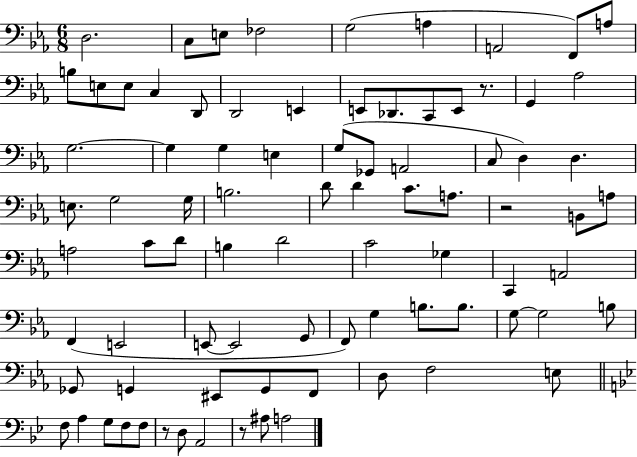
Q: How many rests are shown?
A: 4